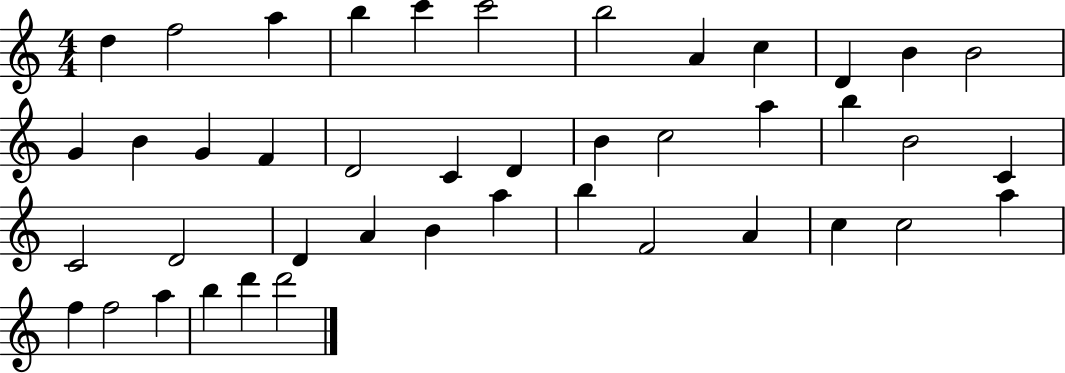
D5/q F5/h A5/q B5/q C6/q C6/h B5/h A4/q C5/q D4/q B4/q B4/h G4/q B4/q G4/q F4/q D4/h C4/q D4/q B4/q C5/h A5/q B5/q B4/h C4/q C4/h D4/h D4/q A4/q B4/q A5/q B5/q F4/h A4/q C5/q C5/h A5/q F5/q F5/h A5/q B5/q D6/q D6/h